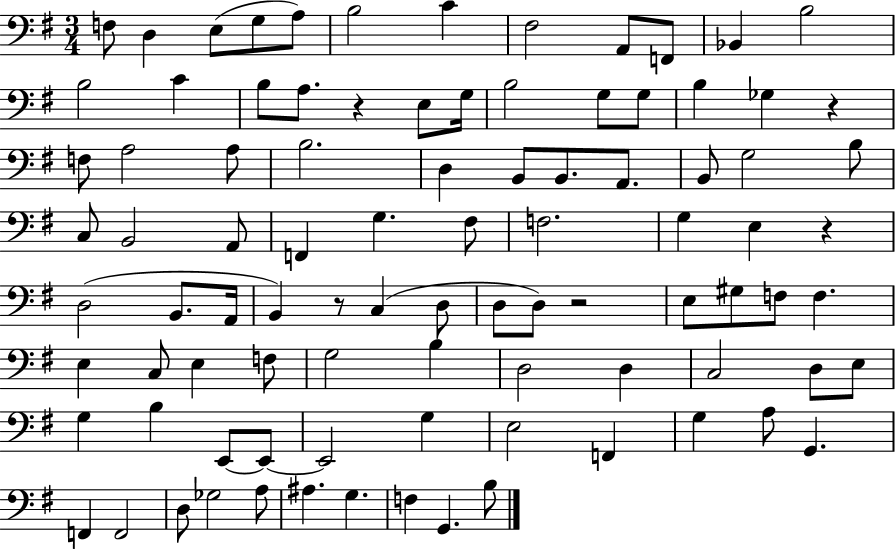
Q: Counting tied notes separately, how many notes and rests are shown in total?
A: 92